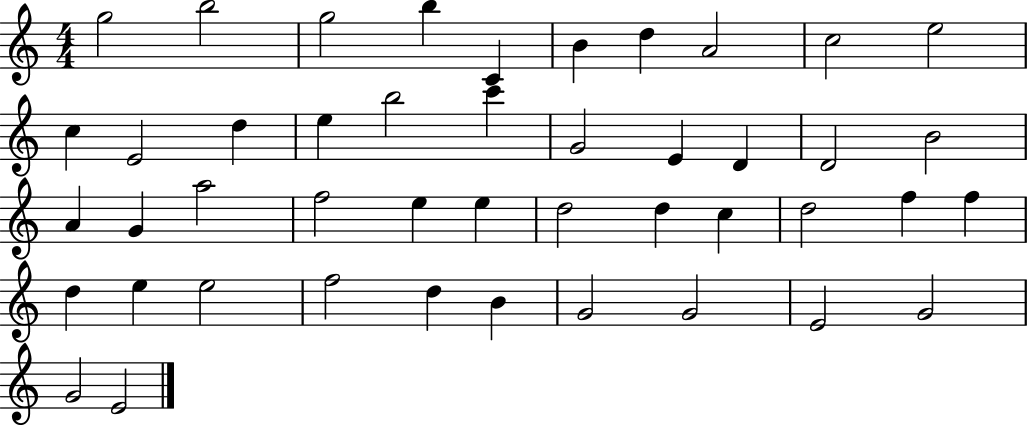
G5/h B5/h G5/h B5/q C4/q B4/q D5/q A4/h C5/h E5/h C5/q E4/h D5/q E5/q B5/h C6/q G4/h E4/q D4/q D4/h B4/h A4/q G4/q A5/h F5/h E5/q E5/q D5/h D5/q C5/q D5/h F5/q F5/q D5/q E5/q E5/h F5/h D5/q B4/q G4/h G4/h E4/h G4/h G4/h E4/h